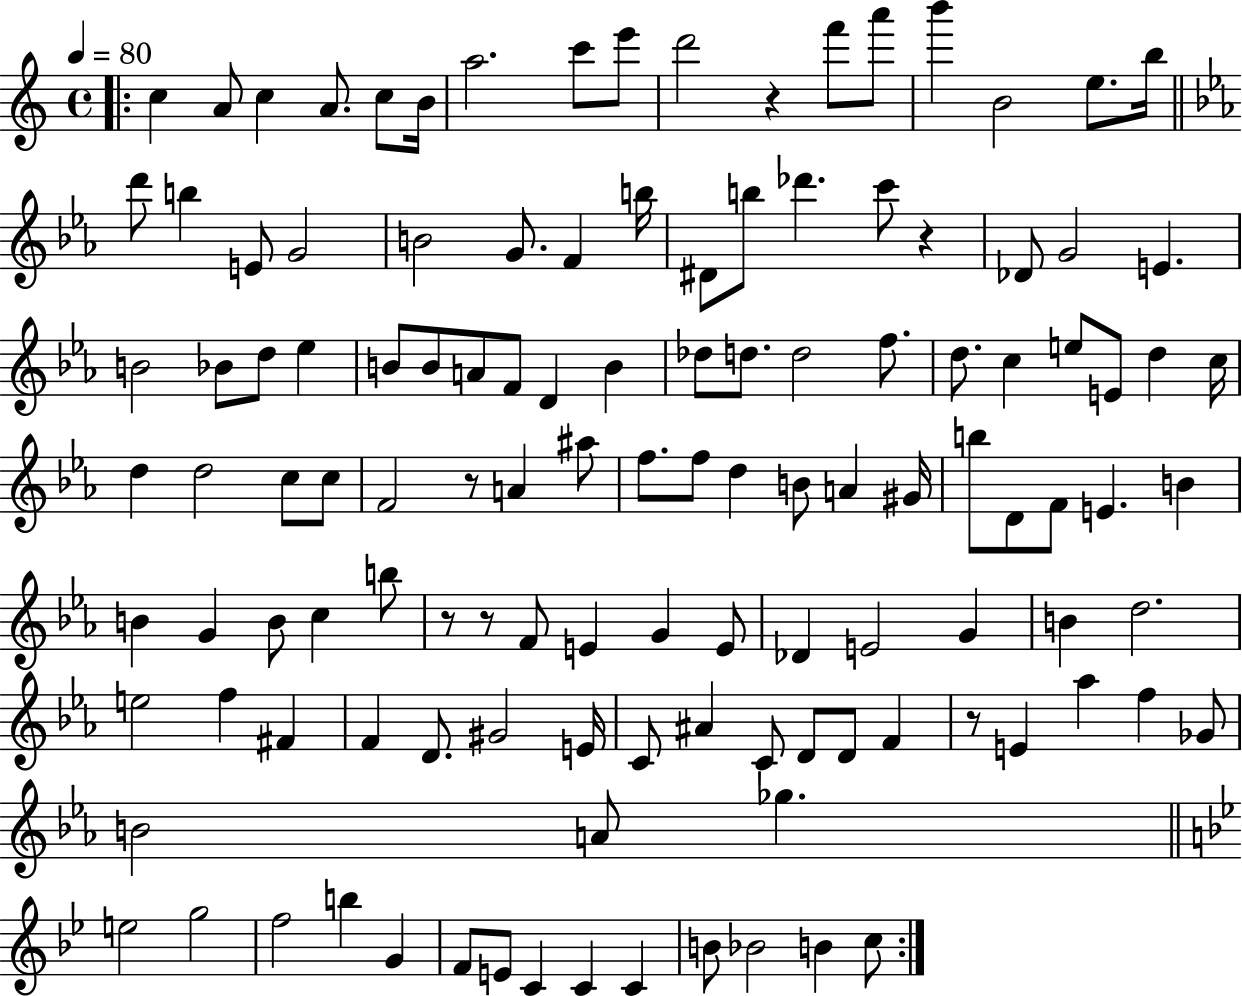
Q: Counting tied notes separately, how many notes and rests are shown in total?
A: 123